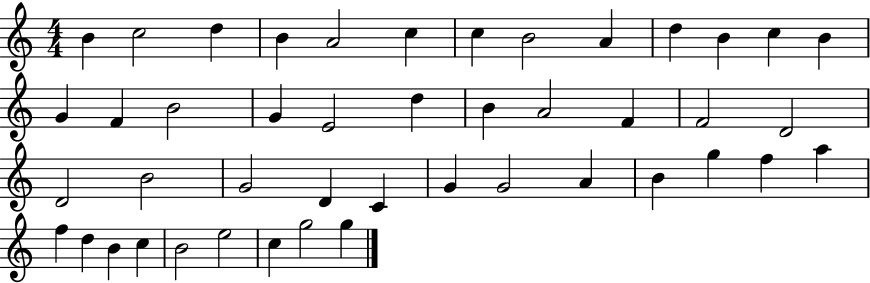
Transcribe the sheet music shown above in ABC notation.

X:1
T:
M:4/4
L:1/8
K:C
B2 c4 d2 | B2 A4 c2 | c2 B4 A2 | d2 B2 c2 B2 |
G2 F2 B4 | G2 E4 d2 | B2 A4 F2 | F4 D4 |
D4 B4 | G4 D2 C2 | G2 G4 A2 | B2 g2 f2 a2 |
f2 d2 B2 c2 | B4 e4 | c2 g4 g2 |]